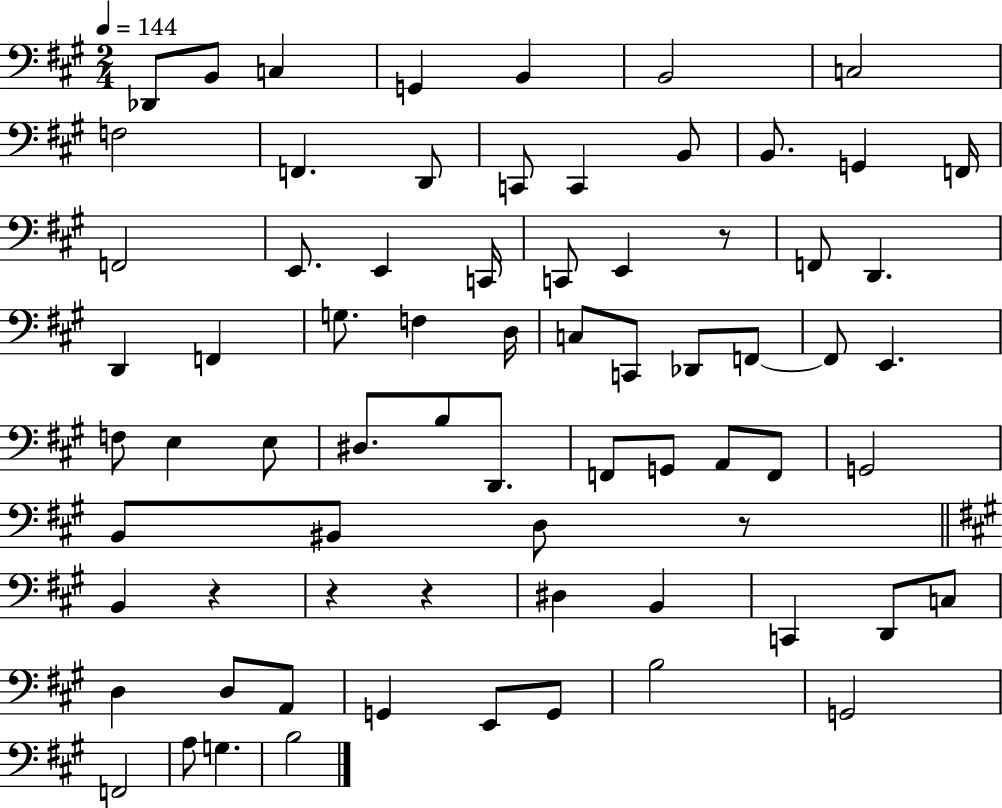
{
  \clef bass
  \numericTimeSignature
  \time 2/4
  \key a \major
  \tempo 4 = 144
  des,8 b,8 c4 | g,4 b,4 | b,2 | c2 | \break f2 | f,4. d,8 | c,8 c,4 b,8 | b,8. g,4 f,16 | \break f,2 | e,8. e,4 c,16 | c,8 e,4 r8 | f,8 d,4. | \break d,4 f,4 | g8. f4 d16 | c8 c,8 des,8 f,8~ | f,8 e,4. | \break f8 e4 e8 | dis8. b8 d,8. | f,8 g,8 a,8 f,8 | g,2 | \break b,8 bis,8 d8 r8 | \bar "||" \break \key a \major b,4 r4 | r4 r4 | dis4 b,4 | c,4 d,8 c8 | \break d4 d8 a,8 | g,4 e,8 g,8 | b2 | g,2 | \break f,2 | a8 g4. | b2 | \bar "|."
}